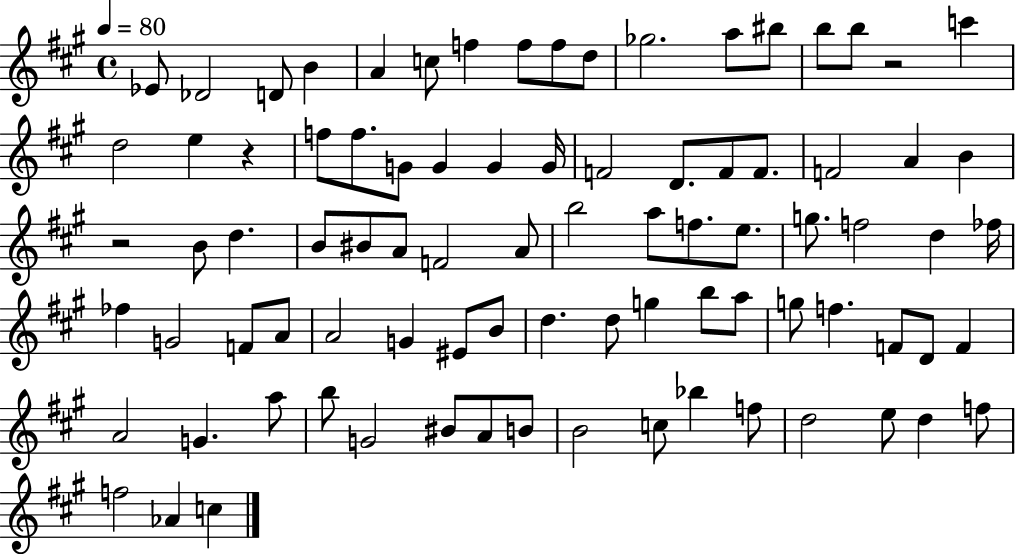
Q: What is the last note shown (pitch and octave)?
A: C5